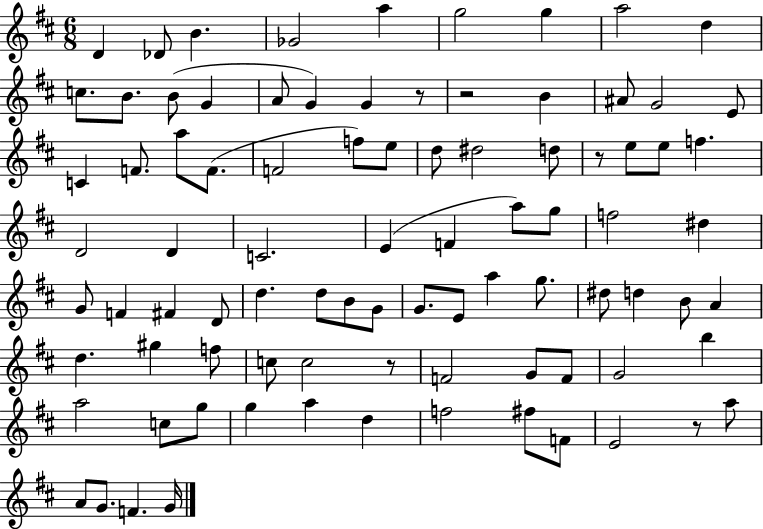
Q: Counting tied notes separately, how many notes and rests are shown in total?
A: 88